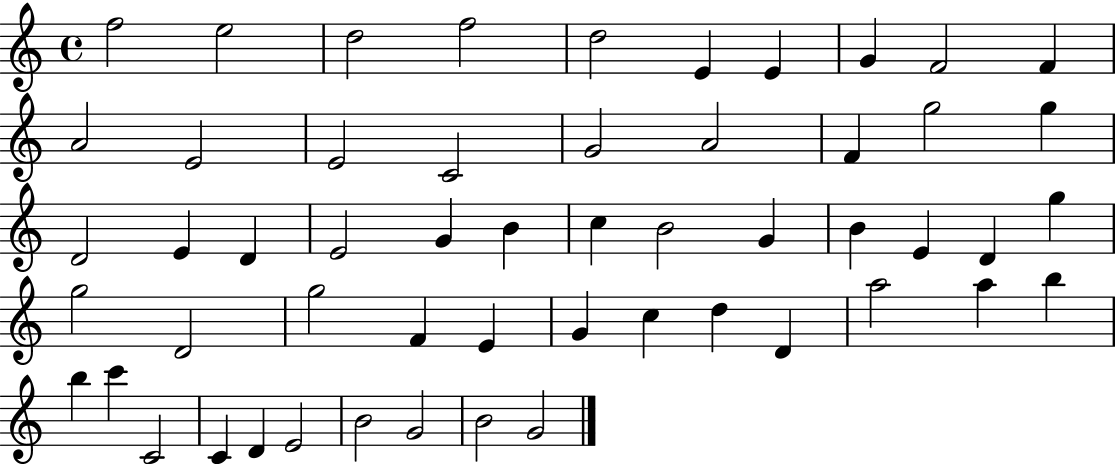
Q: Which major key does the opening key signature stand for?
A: C major